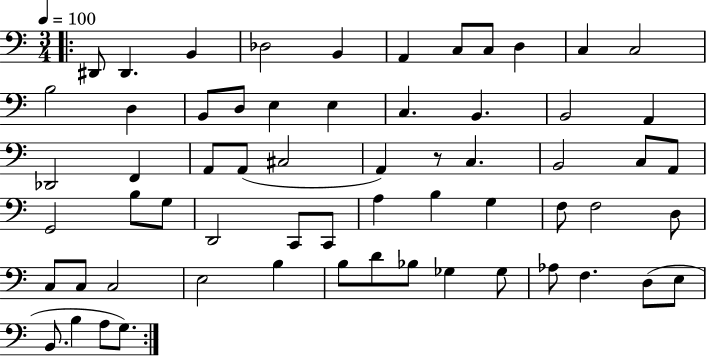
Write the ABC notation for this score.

X:1
T:
M:3/4
L:1/8
Q:1/4=100
K:C clef=bass
|: ^D,, ^D,,3 B,,2 | _D,4 B,,2 | A,,2 C, C, D,2 | C,2 C,4 |
B,4 D,2 | B,, D, E,2 E,2 | C,3 B,,3 | B,,4 A,,2 |
_D,,4 F,,2 | A,, (A,, ^C,4 | A,,2) z C,3 | B,,4 C, A,, |
G,,4 B, G, | D,,4 C,, C,, | A,2 B,2 G,2 | F, F,4 D, |
C, C, C,4 | E,4 B,2 | B, D _B, _G,2 _G, | _A, F,3 (D, E, |
B,,3/2 B,2 A, G,3/2) :|